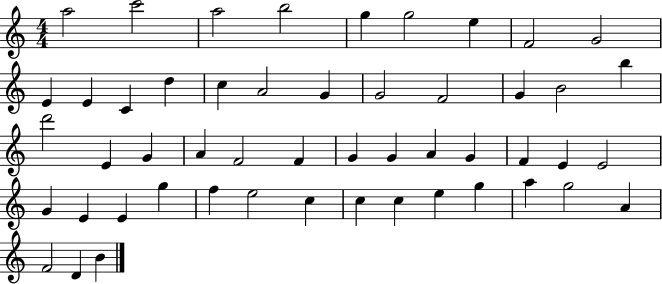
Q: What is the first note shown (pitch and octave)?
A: A5